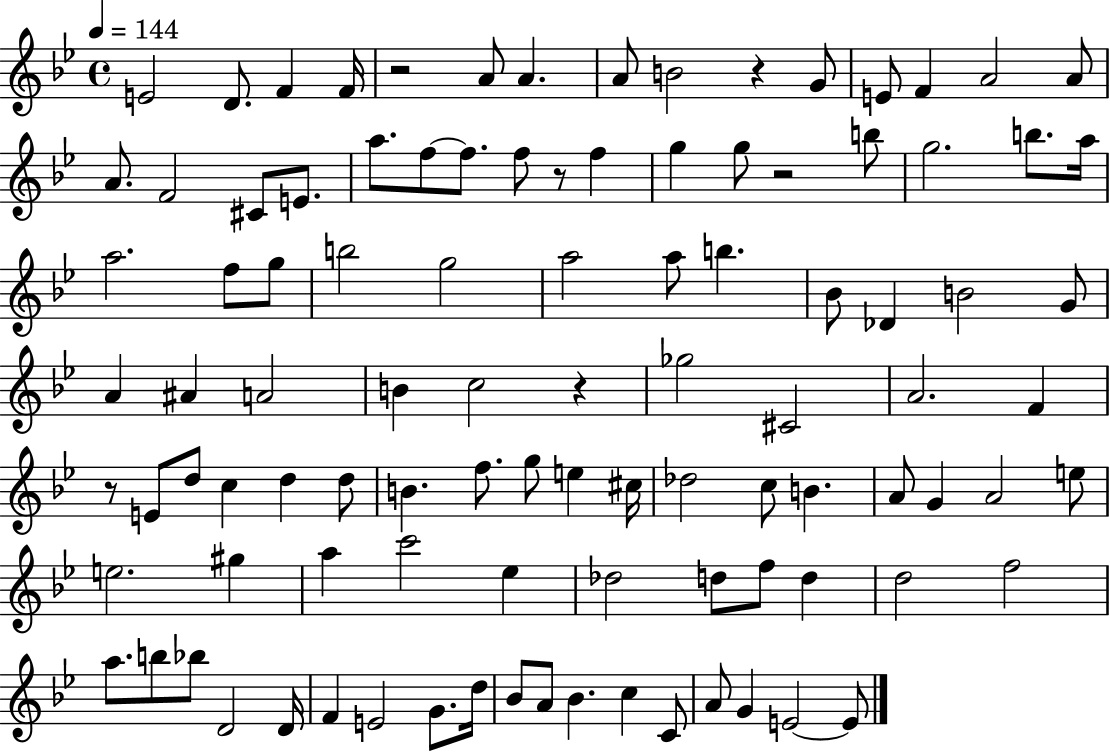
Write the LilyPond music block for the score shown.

{
  \clef treble
  \time 4/4
  \defaultTimeSignature
  \key bes \major
  \tempo 4 = 144
  e'2 d'8. f'4 f'16 | r2 a'8 a'4. | a'8 b'2 r4 g'8 | e'8 f'4 a'2 a'8 | \break a'8. f'2 cis'8 e'8. | a''8. f''8~ f''8. f''8 r8 f''4 | g''4 g''8 r2 b''8 | g''2. b''8. a''16 | \break a''2. f''8 g''8 | b''2 g''2 | a''2 a''8 b''4. | bes'8 des'4 b'2 g'8 | \break a'4 ais'4 a'2 | b'4 c''2 r4 | ges''2 cis'2 | a'2. f'4 | \break r8 e'8 d''8 c''4 d''4 d''8 | b'4. f''8. g''8 e''4 cis''16 | des''2 c''8 b'4. | a'8 g'4 a'2 e''8 | \break e''2. gis''4 | a''4 c'''2 ees''4 | des''2 d''8 f''8 d''4 | d''2 f''2 | \break a''8. b''8 bes''8 d'2 d'16 | f'4 e'2 g'8. d''16 | bes'8 a'8 bes'4. c''4 c'8 | a'8 g'4 e'2~ e'8 | \break \bar "|."
}